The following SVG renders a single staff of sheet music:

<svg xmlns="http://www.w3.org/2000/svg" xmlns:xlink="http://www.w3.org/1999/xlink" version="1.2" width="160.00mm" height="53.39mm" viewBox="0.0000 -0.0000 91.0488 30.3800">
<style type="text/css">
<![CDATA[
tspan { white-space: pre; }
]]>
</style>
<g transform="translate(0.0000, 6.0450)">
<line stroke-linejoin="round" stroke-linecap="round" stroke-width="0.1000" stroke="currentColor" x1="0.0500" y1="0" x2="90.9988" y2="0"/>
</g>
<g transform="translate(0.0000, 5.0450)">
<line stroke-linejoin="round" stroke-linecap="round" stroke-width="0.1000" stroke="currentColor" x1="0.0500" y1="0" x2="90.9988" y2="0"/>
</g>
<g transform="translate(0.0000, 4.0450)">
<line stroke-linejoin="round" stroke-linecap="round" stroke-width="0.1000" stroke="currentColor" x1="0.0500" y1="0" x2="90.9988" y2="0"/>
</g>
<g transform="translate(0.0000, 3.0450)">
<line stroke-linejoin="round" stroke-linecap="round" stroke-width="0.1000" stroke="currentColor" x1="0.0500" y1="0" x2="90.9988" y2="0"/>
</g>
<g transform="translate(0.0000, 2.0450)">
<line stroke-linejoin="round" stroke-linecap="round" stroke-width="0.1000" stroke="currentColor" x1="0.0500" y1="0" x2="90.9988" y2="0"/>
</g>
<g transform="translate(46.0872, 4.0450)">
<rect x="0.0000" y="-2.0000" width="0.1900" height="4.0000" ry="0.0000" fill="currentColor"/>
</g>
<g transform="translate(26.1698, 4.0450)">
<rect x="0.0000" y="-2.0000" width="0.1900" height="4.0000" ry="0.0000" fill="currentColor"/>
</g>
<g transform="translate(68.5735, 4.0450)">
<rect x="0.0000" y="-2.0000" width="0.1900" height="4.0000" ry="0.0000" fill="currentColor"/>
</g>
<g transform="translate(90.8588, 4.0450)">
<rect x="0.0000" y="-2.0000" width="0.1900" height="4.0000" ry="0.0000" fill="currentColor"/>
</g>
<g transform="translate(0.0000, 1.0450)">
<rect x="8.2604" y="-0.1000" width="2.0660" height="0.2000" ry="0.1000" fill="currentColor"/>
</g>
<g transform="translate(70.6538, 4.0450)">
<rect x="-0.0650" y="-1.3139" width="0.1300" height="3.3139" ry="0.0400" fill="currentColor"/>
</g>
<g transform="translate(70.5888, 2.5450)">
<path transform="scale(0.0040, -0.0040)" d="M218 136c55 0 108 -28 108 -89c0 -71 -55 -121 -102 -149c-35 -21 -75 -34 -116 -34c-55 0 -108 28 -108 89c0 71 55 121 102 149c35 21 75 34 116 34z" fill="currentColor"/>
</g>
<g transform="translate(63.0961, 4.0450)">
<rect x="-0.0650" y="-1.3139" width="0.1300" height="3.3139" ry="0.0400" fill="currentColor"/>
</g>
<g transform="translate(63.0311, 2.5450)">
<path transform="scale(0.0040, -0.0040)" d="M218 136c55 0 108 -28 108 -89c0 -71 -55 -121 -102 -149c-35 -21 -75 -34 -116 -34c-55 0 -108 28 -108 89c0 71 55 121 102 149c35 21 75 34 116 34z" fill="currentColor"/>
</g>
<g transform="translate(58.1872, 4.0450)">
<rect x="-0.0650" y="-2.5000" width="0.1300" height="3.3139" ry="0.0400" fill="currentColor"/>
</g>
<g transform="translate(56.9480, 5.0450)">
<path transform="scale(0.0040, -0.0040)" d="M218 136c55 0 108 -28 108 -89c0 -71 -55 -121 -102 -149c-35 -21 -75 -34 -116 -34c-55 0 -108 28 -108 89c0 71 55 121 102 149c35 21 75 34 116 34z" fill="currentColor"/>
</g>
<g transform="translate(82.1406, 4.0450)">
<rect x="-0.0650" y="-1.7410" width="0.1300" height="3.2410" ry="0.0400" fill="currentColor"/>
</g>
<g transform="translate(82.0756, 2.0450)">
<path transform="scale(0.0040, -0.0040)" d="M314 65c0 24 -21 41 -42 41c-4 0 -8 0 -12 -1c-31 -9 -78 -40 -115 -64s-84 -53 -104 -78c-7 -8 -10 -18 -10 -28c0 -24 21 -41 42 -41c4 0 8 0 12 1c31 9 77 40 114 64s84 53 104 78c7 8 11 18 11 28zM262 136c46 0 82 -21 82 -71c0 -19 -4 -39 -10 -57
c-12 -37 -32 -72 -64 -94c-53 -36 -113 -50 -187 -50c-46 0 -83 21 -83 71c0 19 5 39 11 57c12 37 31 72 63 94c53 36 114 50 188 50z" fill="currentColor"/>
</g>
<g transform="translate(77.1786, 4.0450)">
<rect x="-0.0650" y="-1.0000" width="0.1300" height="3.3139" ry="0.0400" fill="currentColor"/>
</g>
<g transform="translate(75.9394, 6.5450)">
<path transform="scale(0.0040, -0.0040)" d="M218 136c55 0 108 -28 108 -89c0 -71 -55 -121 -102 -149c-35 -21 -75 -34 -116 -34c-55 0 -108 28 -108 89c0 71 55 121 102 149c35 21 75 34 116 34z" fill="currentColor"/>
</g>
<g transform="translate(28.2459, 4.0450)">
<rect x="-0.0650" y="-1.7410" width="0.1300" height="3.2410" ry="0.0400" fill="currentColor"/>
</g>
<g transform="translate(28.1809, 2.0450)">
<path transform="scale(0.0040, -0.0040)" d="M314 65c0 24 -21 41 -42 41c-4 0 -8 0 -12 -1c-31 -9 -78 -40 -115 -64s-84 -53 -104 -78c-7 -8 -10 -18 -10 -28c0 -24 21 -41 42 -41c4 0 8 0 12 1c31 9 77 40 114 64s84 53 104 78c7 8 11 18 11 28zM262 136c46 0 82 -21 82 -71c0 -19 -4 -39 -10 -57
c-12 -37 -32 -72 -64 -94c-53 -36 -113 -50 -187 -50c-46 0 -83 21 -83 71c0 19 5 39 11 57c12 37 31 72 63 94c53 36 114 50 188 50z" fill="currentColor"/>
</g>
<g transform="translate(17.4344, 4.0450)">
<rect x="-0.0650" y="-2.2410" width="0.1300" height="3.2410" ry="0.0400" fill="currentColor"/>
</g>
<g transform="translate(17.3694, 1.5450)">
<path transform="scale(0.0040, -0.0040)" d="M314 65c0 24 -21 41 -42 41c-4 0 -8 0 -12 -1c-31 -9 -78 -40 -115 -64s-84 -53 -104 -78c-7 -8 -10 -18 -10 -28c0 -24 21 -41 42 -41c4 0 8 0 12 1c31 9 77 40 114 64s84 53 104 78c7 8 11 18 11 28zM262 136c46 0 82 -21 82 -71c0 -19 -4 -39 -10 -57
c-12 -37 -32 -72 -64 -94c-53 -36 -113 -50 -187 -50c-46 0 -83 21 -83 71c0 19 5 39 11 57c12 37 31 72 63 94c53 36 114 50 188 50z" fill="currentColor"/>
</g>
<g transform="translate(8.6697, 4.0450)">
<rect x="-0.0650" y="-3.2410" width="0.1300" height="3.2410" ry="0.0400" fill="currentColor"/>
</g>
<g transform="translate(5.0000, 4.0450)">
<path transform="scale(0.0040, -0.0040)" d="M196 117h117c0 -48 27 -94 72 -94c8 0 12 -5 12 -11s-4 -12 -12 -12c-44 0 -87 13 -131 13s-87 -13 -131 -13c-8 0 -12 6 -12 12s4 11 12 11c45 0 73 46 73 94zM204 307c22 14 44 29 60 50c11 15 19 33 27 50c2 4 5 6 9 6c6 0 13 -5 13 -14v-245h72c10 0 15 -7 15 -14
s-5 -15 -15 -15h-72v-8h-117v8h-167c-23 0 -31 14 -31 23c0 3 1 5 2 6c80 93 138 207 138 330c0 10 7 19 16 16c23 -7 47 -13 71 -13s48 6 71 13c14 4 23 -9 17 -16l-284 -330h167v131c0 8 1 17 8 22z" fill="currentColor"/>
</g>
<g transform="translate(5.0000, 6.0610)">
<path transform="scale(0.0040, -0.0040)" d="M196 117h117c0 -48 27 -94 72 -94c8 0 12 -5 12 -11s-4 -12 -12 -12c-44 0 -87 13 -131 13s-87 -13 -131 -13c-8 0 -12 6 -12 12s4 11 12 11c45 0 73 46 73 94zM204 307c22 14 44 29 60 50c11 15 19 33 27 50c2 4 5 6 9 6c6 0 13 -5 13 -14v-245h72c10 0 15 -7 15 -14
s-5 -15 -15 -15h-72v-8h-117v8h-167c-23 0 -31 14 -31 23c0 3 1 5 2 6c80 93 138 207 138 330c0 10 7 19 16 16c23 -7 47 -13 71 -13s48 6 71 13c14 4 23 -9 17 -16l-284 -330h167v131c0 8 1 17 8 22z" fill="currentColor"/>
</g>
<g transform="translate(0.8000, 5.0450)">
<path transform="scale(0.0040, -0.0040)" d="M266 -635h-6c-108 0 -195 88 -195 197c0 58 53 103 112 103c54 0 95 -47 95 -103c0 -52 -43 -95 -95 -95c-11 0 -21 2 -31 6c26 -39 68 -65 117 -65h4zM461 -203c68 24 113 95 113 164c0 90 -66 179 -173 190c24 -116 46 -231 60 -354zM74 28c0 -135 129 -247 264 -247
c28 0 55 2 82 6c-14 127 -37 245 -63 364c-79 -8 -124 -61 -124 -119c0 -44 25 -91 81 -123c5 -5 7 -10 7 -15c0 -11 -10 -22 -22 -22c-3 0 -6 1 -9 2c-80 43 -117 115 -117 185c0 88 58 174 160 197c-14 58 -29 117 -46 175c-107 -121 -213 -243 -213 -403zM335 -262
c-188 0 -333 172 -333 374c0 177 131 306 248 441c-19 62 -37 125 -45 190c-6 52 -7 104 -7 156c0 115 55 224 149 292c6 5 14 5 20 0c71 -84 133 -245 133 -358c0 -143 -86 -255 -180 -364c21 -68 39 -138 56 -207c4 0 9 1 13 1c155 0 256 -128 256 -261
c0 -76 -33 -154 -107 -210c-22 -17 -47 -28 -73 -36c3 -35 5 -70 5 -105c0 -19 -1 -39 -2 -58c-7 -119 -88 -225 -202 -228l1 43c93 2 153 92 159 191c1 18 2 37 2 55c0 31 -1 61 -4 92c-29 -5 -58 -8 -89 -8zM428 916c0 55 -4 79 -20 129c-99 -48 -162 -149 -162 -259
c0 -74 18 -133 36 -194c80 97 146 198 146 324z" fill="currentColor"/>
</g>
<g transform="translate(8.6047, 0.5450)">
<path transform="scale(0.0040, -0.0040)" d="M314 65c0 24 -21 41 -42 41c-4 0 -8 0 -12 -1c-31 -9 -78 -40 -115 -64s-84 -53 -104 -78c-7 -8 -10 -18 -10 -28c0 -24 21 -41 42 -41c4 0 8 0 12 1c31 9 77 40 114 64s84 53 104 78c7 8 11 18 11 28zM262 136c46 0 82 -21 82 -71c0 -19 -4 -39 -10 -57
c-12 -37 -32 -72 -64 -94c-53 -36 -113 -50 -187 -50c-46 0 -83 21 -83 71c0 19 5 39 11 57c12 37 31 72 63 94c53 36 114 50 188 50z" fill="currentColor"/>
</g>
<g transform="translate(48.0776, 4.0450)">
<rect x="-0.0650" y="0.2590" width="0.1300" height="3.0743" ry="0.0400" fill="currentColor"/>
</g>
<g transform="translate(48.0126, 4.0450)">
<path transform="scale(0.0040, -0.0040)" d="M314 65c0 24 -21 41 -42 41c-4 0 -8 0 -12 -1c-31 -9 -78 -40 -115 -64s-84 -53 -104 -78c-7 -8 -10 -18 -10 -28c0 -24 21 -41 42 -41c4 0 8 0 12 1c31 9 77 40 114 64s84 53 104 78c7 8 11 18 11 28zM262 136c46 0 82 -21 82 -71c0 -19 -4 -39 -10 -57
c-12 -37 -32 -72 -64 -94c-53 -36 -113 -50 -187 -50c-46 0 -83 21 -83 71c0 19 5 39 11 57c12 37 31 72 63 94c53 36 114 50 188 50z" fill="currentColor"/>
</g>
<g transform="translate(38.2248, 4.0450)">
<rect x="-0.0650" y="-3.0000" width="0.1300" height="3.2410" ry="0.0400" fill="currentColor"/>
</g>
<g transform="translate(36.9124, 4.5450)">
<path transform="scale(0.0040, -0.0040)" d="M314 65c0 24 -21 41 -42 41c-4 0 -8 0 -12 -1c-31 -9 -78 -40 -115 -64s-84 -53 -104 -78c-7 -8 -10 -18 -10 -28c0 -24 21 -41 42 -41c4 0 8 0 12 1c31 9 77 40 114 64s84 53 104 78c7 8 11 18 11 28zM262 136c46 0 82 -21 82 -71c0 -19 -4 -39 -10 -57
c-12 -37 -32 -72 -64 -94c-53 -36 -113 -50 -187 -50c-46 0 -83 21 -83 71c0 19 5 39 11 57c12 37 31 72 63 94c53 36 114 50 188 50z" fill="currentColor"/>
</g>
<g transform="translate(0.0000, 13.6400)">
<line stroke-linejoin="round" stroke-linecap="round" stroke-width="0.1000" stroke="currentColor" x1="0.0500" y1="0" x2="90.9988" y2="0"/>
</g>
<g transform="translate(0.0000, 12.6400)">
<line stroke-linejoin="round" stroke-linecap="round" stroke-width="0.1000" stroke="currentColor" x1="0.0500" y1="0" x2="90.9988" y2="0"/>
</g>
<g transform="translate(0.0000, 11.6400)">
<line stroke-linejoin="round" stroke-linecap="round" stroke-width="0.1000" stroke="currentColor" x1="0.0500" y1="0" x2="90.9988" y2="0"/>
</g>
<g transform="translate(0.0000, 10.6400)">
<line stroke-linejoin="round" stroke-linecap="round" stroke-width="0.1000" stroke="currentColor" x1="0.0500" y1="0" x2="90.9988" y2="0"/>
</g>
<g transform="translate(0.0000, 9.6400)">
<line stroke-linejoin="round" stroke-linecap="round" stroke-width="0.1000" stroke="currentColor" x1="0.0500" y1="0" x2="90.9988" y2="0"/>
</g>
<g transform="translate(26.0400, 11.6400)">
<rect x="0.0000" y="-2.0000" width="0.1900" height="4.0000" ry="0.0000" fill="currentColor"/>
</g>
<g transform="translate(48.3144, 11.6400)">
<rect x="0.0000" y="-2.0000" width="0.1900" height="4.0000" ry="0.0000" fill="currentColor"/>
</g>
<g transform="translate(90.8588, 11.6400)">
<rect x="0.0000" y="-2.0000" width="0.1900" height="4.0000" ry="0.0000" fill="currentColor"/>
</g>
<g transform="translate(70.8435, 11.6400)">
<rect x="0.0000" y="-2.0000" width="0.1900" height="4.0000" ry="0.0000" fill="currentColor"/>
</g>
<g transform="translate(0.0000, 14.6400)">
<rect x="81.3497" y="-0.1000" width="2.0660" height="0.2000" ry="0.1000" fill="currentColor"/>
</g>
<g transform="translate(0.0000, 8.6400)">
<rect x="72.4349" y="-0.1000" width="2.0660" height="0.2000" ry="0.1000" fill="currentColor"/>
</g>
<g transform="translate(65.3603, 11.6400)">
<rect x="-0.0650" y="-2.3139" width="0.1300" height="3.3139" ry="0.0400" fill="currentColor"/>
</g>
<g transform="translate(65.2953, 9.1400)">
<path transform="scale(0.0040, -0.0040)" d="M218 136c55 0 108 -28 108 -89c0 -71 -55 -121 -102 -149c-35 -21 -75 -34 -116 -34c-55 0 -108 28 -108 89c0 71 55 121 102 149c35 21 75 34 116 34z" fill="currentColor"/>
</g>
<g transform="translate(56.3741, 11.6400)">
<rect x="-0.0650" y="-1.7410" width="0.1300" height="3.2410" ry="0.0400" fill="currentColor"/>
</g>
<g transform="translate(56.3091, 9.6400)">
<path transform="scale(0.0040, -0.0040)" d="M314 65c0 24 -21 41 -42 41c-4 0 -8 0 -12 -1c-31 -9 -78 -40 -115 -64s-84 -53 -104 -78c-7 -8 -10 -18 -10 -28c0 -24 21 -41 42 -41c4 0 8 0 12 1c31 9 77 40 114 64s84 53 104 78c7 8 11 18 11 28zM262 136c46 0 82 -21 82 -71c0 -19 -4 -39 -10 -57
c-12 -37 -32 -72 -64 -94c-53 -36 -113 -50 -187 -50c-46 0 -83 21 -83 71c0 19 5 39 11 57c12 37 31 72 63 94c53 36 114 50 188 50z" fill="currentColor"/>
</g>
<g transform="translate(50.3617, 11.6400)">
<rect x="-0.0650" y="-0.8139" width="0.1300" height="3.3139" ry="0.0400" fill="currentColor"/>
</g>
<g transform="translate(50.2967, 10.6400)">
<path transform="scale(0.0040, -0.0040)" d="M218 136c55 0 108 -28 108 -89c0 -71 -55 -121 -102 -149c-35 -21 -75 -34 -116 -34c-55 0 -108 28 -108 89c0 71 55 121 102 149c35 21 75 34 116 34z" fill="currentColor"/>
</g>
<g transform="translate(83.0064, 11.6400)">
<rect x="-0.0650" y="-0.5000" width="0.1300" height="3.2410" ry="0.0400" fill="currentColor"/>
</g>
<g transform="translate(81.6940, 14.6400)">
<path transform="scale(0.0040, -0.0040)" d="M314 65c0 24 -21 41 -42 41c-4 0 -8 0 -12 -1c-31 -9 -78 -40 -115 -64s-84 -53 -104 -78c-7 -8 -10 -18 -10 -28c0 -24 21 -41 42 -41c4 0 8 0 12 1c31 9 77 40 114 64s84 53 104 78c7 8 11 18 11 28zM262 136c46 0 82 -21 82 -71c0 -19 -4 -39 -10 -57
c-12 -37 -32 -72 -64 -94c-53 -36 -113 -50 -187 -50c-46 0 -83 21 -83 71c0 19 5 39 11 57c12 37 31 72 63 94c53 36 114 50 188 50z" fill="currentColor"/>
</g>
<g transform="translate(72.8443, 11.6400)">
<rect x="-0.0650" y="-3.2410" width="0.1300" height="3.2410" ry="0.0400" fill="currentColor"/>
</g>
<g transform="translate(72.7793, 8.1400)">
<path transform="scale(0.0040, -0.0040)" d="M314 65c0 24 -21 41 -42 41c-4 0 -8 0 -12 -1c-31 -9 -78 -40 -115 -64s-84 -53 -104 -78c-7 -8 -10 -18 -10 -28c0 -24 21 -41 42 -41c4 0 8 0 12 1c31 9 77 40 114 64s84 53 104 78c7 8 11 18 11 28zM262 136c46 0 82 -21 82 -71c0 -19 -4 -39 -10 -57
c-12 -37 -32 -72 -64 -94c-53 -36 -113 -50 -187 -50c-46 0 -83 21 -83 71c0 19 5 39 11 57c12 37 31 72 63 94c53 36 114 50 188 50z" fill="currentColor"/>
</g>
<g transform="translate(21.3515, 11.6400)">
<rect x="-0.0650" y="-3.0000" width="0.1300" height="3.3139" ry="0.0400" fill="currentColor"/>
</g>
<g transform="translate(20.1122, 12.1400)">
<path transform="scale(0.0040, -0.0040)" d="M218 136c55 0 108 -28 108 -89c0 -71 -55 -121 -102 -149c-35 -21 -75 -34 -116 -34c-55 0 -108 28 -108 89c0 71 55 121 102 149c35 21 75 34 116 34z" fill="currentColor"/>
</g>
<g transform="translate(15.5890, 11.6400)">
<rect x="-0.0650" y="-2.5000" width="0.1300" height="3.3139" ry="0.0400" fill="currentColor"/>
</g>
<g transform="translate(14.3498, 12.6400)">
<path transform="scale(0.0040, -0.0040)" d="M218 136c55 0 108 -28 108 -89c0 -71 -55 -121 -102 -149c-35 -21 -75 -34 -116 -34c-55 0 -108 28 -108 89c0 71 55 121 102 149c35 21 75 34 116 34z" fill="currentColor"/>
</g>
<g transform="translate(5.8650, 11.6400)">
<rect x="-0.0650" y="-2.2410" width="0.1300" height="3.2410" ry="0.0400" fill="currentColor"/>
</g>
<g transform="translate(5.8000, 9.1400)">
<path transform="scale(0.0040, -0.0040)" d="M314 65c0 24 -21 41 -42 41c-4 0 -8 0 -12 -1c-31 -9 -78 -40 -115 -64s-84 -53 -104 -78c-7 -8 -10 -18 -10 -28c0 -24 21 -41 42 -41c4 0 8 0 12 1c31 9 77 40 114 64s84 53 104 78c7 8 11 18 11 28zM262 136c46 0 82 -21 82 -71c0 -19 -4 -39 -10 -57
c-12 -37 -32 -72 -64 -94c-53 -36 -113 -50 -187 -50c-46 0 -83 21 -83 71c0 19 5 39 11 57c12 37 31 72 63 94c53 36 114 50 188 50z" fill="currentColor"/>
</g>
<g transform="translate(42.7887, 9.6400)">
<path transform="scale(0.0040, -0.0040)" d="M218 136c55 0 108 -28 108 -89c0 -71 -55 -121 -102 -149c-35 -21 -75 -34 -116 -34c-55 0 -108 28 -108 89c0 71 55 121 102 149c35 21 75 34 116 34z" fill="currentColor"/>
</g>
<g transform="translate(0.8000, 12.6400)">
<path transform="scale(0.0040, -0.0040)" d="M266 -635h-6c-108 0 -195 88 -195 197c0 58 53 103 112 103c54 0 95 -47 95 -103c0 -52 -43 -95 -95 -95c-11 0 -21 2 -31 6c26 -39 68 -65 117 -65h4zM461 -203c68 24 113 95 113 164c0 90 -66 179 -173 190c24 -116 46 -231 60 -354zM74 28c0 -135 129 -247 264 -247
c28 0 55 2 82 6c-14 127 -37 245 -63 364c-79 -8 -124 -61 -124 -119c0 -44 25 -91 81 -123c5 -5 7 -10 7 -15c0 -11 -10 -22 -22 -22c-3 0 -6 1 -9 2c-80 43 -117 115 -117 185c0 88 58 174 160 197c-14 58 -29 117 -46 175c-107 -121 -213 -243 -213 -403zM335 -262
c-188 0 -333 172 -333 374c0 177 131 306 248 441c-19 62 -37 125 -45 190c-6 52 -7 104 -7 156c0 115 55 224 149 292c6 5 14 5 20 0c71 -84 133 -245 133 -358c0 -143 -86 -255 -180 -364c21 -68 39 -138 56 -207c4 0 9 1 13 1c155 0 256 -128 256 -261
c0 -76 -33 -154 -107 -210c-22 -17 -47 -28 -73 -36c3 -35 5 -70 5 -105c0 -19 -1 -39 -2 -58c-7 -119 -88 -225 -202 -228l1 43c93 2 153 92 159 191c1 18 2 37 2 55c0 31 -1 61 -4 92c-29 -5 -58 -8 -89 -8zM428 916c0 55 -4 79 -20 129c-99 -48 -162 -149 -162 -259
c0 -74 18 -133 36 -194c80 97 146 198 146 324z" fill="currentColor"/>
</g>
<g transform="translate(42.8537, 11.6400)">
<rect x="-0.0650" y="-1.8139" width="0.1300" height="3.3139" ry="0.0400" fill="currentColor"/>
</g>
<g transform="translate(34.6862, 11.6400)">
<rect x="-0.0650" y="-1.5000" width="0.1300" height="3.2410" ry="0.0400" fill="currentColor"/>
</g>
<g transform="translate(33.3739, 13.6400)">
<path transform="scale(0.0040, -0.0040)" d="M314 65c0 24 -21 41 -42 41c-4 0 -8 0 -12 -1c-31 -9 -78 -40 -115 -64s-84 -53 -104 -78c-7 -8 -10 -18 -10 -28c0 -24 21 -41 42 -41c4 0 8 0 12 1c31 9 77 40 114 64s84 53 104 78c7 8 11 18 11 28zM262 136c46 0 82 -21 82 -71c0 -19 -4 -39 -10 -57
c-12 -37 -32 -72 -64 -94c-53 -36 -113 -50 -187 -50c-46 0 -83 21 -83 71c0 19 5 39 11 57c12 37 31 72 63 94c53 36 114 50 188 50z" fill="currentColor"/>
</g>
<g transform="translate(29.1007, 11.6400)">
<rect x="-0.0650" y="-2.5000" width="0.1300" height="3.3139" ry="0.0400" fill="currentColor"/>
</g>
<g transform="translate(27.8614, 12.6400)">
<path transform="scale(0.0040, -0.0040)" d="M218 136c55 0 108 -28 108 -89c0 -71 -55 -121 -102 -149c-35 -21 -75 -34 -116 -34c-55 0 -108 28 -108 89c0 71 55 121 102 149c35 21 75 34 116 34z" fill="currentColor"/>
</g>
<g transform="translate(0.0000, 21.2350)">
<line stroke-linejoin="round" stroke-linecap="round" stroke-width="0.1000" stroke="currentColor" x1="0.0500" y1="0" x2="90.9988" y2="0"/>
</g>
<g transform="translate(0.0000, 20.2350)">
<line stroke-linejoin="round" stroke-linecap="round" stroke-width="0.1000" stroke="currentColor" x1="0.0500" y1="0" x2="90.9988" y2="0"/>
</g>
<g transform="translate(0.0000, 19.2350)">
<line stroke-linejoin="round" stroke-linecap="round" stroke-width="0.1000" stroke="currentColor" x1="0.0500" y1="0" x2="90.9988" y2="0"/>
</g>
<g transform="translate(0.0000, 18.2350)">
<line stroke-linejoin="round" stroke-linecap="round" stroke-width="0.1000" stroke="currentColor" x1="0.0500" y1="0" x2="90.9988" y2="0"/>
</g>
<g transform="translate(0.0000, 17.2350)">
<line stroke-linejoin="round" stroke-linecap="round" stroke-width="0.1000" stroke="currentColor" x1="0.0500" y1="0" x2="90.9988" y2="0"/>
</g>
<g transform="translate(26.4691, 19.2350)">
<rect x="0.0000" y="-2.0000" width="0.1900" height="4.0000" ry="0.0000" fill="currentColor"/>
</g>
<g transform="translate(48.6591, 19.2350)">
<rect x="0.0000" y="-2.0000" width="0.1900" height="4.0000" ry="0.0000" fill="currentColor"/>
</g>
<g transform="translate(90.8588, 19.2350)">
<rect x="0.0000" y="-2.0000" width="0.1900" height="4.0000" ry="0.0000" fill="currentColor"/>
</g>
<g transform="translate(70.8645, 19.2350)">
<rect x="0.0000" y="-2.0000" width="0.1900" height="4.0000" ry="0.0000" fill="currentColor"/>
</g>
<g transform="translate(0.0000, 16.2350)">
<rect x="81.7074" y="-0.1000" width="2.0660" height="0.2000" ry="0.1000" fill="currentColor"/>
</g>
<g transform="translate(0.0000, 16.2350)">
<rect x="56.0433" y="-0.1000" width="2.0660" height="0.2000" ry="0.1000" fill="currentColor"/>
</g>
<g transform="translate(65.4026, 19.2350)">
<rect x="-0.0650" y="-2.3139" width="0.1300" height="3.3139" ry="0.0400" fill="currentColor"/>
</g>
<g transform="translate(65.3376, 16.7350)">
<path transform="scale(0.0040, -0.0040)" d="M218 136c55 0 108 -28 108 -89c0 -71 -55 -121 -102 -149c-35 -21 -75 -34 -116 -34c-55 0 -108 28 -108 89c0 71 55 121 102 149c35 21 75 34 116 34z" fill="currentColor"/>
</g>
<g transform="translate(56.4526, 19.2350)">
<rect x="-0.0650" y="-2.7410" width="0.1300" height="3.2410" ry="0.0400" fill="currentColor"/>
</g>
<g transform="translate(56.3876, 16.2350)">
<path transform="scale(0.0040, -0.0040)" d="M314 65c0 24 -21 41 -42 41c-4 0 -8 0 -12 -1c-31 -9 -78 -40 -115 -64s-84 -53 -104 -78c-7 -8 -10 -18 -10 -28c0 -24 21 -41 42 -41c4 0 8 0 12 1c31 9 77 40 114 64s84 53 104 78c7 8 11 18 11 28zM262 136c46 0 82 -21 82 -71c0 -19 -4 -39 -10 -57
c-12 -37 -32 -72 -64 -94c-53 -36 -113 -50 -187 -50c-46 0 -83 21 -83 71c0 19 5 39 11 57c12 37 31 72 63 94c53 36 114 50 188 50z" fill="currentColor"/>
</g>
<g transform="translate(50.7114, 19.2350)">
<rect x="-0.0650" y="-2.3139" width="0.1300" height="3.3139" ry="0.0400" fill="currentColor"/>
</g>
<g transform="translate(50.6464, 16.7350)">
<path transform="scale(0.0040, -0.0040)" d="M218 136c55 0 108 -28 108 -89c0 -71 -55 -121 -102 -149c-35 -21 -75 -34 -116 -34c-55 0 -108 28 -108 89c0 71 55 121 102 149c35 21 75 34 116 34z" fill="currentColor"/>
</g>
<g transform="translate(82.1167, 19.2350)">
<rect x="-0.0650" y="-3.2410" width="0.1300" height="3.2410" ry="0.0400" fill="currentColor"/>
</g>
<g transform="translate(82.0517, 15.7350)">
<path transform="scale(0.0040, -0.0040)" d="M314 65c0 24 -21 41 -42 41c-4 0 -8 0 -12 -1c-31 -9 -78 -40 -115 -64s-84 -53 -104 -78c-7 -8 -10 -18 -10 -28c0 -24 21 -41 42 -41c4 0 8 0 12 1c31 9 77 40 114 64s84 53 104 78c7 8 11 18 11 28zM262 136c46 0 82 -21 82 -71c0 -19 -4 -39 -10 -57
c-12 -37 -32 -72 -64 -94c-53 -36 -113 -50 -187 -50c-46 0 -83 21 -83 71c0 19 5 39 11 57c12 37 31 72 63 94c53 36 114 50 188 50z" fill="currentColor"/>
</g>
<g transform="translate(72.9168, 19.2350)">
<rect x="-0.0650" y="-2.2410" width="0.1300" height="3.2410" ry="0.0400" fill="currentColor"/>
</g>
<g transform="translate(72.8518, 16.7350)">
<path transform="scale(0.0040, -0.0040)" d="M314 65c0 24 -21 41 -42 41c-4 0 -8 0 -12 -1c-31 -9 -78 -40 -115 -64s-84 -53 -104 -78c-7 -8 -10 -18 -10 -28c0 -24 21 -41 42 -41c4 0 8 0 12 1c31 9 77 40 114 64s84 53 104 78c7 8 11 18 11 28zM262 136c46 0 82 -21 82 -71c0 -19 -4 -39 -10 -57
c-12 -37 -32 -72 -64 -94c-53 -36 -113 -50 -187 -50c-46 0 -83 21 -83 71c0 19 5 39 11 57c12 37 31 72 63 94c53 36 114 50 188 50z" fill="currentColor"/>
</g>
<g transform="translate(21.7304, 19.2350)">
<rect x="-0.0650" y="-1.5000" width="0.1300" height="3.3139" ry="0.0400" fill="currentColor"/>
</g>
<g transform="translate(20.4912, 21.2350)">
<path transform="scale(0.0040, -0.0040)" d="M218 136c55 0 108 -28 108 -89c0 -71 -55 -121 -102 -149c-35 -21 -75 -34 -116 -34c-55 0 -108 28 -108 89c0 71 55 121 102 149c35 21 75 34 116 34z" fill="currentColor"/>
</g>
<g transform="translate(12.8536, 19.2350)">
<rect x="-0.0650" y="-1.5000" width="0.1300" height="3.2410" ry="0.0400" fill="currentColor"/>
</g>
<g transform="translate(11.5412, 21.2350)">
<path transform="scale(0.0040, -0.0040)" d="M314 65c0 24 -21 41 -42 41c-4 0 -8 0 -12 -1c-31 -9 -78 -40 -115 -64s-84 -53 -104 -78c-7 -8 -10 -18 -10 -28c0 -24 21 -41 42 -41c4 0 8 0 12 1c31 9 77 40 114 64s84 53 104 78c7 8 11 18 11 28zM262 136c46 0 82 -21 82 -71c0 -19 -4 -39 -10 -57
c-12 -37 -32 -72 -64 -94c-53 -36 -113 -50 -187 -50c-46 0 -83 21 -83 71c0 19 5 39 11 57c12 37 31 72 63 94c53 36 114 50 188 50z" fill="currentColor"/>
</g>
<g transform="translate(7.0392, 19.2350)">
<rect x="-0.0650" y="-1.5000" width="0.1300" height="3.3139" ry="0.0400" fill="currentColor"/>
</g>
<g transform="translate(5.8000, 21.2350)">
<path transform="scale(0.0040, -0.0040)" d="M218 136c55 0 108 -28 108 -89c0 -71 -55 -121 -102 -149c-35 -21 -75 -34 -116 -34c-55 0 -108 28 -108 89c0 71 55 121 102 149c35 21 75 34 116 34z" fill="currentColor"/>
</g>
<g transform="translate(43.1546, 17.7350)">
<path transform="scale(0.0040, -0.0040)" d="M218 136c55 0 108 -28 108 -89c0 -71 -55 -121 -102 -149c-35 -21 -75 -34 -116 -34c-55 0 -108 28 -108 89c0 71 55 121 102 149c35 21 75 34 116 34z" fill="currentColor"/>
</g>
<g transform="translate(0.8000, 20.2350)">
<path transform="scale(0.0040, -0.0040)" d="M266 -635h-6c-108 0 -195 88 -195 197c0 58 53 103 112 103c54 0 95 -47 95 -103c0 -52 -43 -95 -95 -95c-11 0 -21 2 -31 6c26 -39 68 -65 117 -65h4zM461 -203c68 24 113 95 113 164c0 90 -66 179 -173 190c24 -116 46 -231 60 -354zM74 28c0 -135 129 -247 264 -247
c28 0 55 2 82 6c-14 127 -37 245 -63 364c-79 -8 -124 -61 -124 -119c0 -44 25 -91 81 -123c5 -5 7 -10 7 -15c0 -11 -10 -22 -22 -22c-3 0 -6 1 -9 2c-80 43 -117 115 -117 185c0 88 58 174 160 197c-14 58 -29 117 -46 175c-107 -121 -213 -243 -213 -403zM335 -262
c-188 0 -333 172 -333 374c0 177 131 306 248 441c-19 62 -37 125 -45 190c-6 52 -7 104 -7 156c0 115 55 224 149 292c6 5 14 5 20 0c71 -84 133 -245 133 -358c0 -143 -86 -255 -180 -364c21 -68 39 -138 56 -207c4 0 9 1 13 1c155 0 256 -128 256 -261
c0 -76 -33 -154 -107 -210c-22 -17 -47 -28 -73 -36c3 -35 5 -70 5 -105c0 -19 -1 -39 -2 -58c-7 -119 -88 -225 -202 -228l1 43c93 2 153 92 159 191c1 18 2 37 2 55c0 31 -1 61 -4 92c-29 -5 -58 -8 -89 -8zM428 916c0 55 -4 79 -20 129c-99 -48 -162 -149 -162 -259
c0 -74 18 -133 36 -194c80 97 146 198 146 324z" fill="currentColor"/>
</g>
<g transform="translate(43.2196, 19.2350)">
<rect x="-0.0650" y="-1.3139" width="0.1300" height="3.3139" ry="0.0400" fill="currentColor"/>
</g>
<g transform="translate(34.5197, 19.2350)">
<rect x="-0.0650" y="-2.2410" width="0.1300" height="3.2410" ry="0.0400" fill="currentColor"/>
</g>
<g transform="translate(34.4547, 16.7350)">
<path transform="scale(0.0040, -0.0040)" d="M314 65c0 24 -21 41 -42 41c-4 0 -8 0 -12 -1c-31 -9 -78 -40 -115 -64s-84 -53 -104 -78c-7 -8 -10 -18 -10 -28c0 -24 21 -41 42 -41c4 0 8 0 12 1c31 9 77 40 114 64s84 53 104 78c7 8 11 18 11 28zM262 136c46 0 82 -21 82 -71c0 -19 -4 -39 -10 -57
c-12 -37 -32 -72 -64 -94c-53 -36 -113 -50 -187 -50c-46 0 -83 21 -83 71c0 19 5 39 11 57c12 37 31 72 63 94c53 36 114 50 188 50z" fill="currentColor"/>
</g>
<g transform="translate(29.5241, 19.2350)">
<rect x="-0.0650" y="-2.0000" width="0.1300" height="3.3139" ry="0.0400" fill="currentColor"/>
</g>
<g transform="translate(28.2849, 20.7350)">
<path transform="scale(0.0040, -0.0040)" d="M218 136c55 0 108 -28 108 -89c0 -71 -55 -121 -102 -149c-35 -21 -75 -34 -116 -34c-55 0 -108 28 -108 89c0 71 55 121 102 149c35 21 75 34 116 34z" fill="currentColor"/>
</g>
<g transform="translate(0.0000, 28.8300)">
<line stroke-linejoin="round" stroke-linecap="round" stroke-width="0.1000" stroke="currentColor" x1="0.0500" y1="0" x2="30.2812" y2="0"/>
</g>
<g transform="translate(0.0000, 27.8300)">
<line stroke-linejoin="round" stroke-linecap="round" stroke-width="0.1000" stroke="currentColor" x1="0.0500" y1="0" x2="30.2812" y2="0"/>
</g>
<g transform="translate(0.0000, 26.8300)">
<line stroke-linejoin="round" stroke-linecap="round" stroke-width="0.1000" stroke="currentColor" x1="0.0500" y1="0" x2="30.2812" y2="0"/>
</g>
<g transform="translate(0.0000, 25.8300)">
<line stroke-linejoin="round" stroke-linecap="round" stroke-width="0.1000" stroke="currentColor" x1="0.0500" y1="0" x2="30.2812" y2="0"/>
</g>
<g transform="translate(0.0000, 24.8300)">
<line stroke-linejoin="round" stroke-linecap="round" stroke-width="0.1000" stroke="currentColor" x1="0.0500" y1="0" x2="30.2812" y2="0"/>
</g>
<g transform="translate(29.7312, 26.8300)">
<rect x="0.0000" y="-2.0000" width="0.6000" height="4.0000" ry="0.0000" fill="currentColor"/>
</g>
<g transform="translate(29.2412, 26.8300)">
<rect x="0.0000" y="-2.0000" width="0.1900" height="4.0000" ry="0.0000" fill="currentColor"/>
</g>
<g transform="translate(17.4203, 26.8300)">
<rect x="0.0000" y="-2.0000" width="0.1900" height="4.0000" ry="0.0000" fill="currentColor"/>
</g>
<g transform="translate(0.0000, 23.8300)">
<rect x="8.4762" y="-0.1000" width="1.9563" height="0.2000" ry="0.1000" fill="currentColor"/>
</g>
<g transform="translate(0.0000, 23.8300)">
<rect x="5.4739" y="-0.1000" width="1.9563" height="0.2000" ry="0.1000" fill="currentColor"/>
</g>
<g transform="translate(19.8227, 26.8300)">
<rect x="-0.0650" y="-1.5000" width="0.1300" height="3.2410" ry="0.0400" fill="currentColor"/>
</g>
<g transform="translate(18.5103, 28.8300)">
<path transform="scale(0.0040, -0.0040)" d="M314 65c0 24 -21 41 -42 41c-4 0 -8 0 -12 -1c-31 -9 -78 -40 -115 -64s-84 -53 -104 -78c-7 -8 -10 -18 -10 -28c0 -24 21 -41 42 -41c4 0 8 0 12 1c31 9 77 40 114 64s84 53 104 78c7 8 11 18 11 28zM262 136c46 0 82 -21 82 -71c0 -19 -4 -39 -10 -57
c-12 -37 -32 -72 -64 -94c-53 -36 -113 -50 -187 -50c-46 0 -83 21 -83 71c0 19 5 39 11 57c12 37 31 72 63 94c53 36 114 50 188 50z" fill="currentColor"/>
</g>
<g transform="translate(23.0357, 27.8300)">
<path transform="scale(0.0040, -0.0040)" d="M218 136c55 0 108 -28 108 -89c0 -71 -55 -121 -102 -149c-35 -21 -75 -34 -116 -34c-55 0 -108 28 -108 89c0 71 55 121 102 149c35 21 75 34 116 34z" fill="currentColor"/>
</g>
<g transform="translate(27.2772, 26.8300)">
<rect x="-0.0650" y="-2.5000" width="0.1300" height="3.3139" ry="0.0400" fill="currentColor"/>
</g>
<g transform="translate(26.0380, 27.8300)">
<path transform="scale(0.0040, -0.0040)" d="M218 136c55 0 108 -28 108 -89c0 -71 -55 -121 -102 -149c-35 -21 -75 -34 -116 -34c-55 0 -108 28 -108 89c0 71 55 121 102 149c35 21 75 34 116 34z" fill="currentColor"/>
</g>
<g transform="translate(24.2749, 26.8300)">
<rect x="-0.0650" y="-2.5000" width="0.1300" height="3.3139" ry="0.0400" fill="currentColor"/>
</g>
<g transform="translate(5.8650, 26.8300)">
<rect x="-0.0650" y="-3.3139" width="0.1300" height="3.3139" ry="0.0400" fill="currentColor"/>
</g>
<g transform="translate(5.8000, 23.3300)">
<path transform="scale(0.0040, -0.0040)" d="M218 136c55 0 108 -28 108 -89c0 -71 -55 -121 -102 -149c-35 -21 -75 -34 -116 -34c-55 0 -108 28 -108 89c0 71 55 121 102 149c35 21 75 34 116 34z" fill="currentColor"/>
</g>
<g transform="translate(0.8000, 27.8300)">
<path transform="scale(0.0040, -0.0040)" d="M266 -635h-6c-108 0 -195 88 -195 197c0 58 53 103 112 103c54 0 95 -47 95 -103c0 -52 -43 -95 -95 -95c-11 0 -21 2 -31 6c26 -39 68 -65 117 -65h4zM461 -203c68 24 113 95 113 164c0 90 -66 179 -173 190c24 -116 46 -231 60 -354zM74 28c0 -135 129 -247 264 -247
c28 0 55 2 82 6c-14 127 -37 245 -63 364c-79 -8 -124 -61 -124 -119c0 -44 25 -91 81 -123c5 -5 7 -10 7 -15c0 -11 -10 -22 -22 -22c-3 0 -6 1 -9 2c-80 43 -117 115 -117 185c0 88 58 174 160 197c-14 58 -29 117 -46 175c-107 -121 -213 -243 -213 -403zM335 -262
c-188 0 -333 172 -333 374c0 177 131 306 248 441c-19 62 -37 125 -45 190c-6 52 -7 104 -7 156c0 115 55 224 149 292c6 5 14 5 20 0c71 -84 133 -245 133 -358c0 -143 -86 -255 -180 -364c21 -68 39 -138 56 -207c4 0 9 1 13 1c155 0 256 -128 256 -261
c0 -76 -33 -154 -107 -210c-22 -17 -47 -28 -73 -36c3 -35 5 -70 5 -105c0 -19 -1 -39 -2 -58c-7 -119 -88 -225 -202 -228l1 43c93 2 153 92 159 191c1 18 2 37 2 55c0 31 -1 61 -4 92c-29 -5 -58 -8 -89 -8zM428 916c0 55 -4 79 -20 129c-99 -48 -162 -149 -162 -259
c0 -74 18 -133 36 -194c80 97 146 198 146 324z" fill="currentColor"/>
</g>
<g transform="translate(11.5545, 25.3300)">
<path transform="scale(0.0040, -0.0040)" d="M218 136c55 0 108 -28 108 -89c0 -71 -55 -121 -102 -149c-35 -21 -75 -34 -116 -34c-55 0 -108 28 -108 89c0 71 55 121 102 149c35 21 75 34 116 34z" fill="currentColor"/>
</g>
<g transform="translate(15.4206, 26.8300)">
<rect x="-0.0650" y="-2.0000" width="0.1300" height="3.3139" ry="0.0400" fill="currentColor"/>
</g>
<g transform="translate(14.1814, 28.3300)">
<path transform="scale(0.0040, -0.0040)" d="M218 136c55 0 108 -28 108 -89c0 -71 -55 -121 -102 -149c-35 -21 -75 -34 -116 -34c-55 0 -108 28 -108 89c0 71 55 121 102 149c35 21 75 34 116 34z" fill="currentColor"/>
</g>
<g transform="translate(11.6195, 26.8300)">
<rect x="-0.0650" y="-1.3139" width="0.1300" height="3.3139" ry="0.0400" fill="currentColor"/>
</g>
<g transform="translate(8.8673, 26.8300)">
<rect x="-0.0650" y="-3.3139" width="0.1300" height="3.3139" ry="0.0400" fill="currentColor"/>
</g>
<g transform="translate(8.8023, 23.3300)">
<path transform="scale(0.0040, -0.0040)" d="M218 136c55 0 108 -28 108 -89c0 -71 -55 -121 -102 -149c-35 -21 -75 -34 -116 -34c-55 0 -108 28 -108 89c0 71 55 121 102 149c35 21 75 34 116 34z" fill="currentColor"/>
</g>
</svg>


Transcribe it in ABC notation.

X:1
T:
M:4/4
L:1/8
K:C
b4 g4 | f4 A4 | B4 G2 e2 | e2 D2 f4 |
g4 G2 A2 | G2 E4 f2 | d2 f4 g2 | b4 C4 |
E2 E4 E2 | F2 g4 e2 | g2 a4 g2 | g4 b4 |
b2 b2 e2 F2 | E4 G2 G2 |]